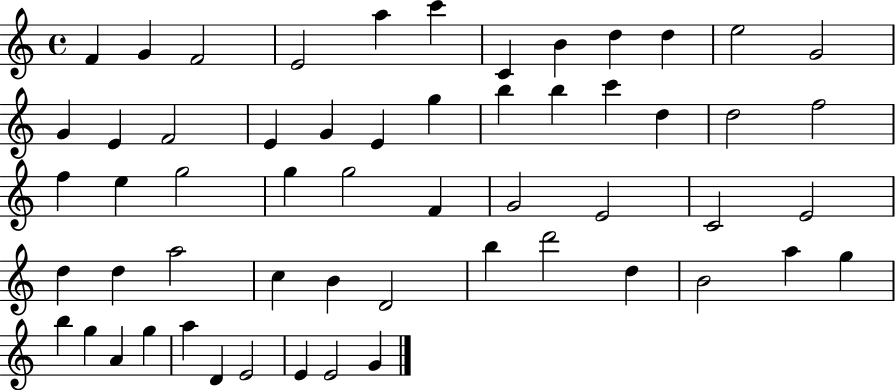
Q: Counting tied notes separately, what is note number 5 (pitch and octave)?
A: A5